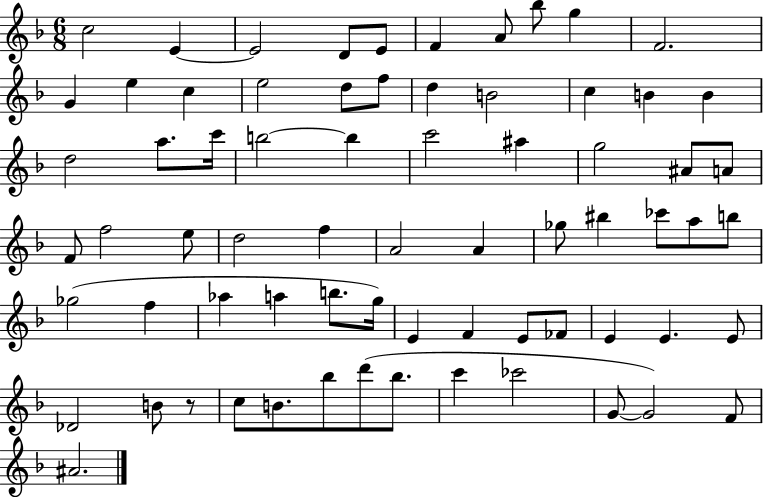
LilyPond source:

{
  \clef treble
  \numericTimeSignature
  \time 6/8
  \key f \major
  c''2 e'4~ | e'2 d'8 e'8 | f'4 a'8 bes''8 g''4 | f'2. | \break g'4 e''4 c''4 | e''2 d''8 f''8 | d''4 b'2 | c''4 b'4 b'4 | \break d''2 a''8. c'''16 | b''2~ b''4 | c'''2 ais''4 | g''2 ais'8 a'8 | \break f'8 f''2 e''8 | d''2 f''4 | a'2 a'4 | ges''8 bis''4 ces'''8 a''8 b''8 | \break ges''2( f''4 | aes''4 a''4 b''8. g''16) | e'4 f'4 e'8 fes'8 | e'4 e'4. e'8 | \break des'2 b'8 r8 | c''8 b'8. bes''8 d'''8( bes''8. | c'''4 ces'''2 | g'8~ g'2) f'8 | \break ais'2. | \bar "|."
}